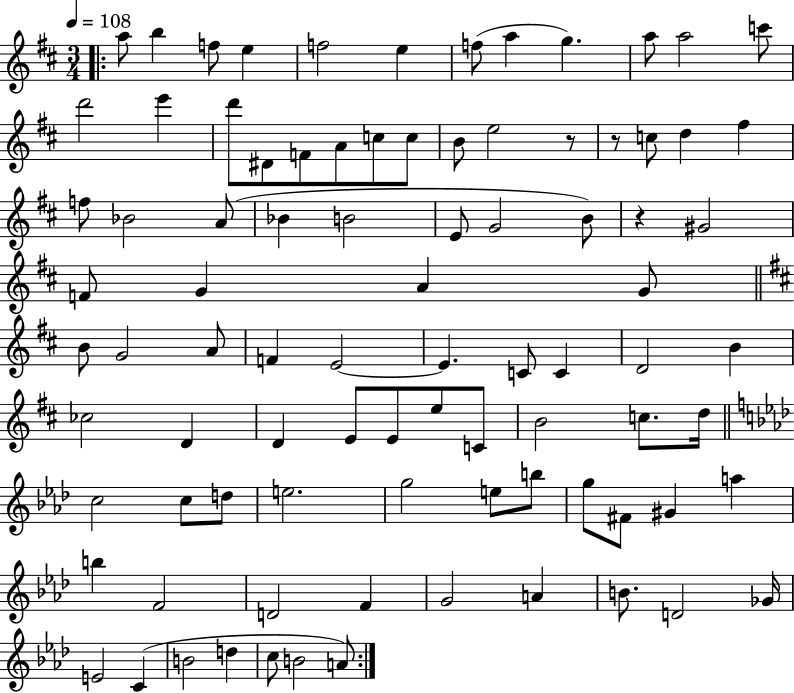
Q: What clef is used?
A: treble